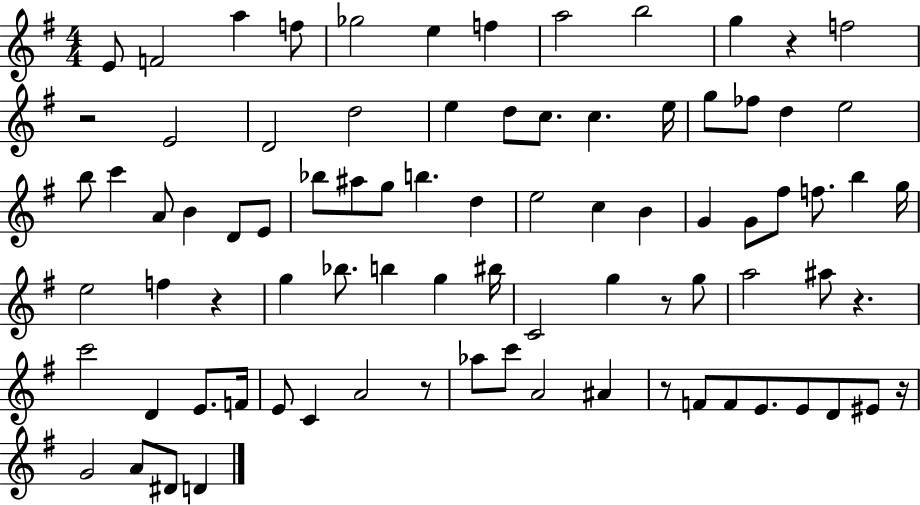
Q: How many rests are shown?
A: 8